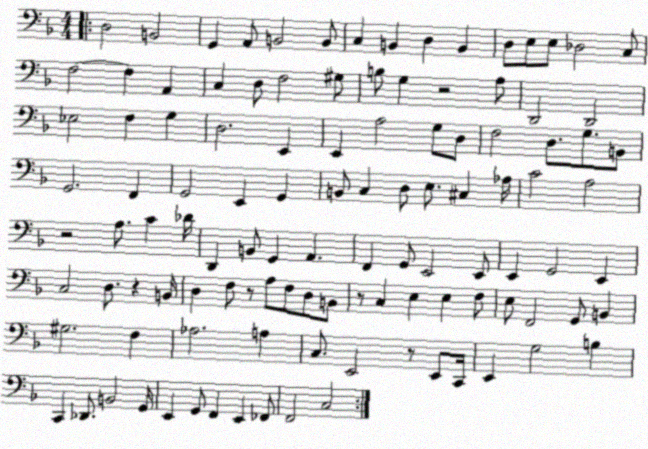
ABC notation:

X:1
T:
M:4/4
L:1/8
K:F clef=bass
|: D,4 =B,,4 | G,,2 A,, =B,,4 =B,, | C,2 =B,,2 D,2 =B,,2 | D, E, E, _D,4 C, |
F,4- F,2 A,,2 | C,2 D, F,4 ^G, | =B, G,2 z4 A, | D,,4 D,,4 |
_E,4 F,2 G,2 | D,6 E,,2 | E,,2 A,4 G, D, | F,4 D,3/2 G,3/2 =B,, |
G,,6 F,,2 | G,,4 E,,2 G,,2 | =B,, C,2 D, E,3/2 ^C,2 _A,/2 | C4 A,4 |
z4 A,3/2 C2 _D/2 | D,,2 =B,, G,,2 A,,3 | F,,2 G,, E,,4 E,, | E,,2 G,,4 E,,2 |
C,4 D,3/2 z2 =B,,/2 | D,2 F, z A, F, D, =B,, | z C,2 E,2 E,2 F, | E, F,,4 G,, =B,,2 |
^G,6 F,2 | _A,6 =A,2 | C,3/2 E,,4 z E,, C,,/2 | E,,2 G,4 =B,2 |
C,,2 _D,,3/2 =B,,4 G,,/2 | E,,2 G,, F,,2 E,,2 _F,, | F,,4 C,4 :|